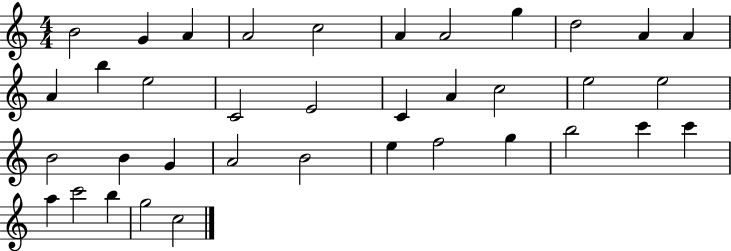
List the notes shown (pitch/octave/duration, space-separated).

B4/h G4/q A4/q A4/h C5/h A4/q A4/h G5/q D5/h A4/q A4/q A4/q B5/q E5/h C4/h E4/h C4/q A4/q C5/h E5/h E5/h B4/h B4/q G4/q A4/h B4/h E5/q F5/h G5/q B5/h C6/q C6/q A5/q C6/h B5/q G5/h C5/h